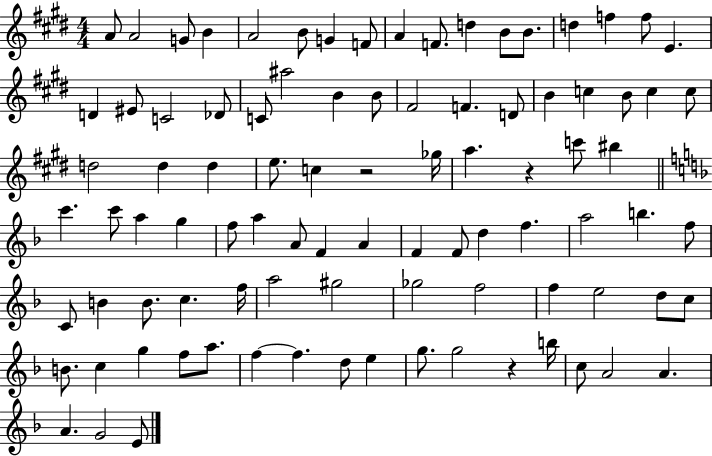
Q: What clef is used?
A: treble